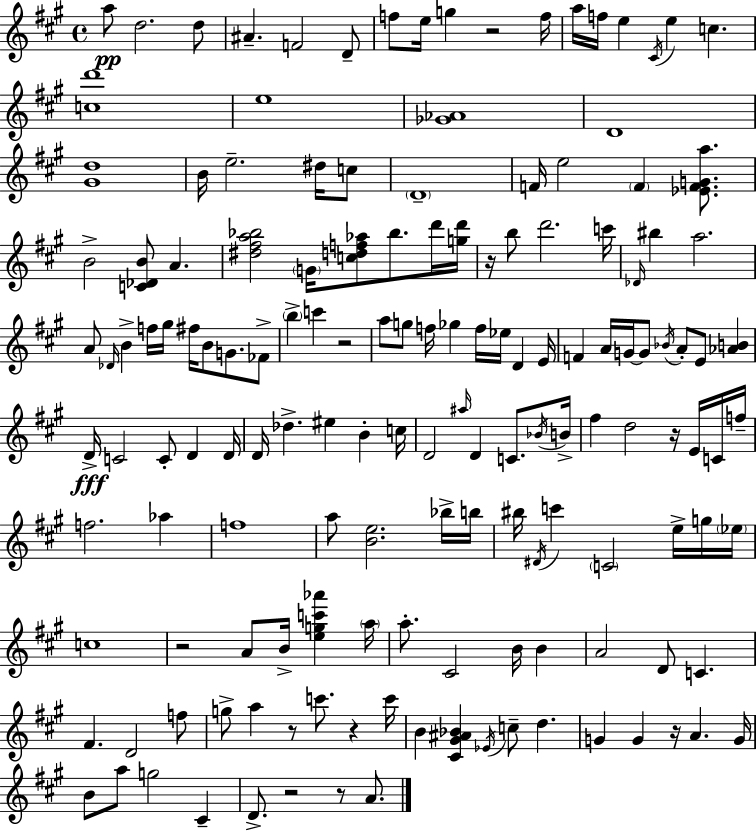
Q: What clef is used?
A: treble